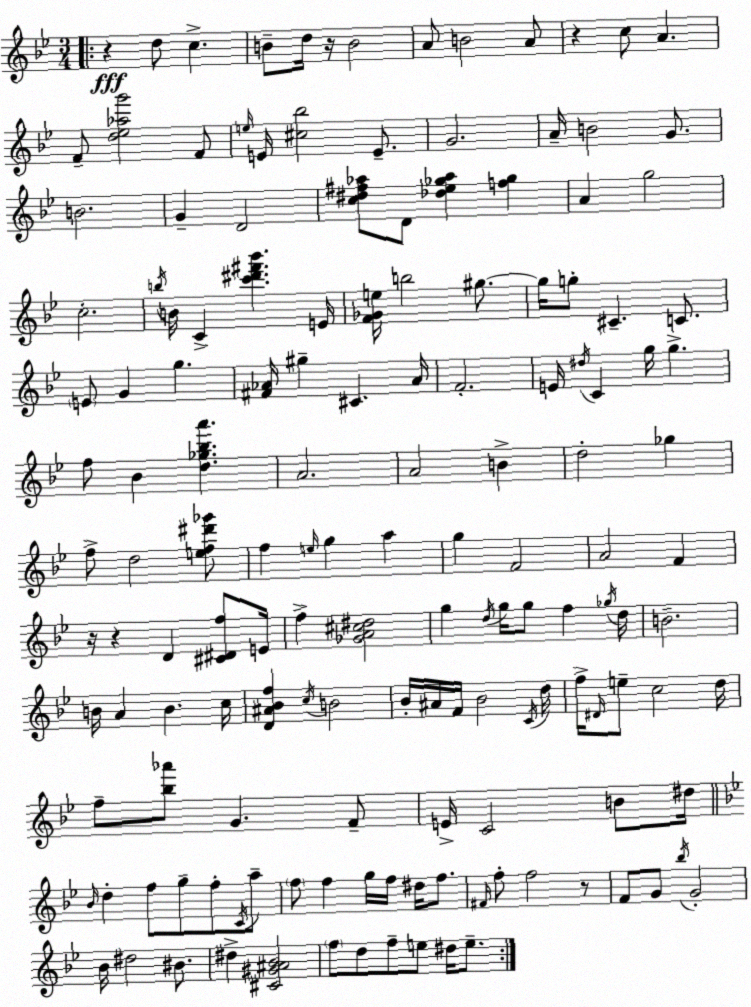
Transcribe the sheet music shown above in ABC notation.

X:1
T:
M:3/4
L:1/8
K:Bb
|: !fff!z2 d !accent!c3 | !tenuto!=B d/2 z/2 =B4 | A =B4 A | z2 c A3 |
!tenuto!F [de_ag']4 F | {=e/2} =E/2 [^cb]4 !tenuto!=E3/2 | G6 | !tenuto!A/2 =B4 G3/2 |
=B6 | !tenuto!G2 D4 | [c^d^f_a] =D [_de_g_a]2 [=f_g]2 | A2 g4 |
.c6 | {/=b/2} =B/2 !accent!C2 [c'^d'^f'_b']3 =E/2 | [F_G=e]/2 =b4 ^g3/2- | ^g/2 .=g !tenuto!^C3 =C3/2 |
=E G2 g3 | [^F_A]/2 !tenuto!^g2 ^C3 _A/2 | .F6 | =E/2 {/^d/2} C2 g/2 !accent!g3 |
f B2 [d_gba']3 | A6 | A4 !accent!=B2 | .d4 _g2 |
!accent!f d4 [=ef^d'_g'] | f2 {=e/2} g2 a2 | g2 F4 | A4 F2 |
z/2 z2 D2 [^C^Df] =E/2 | !accent!f2 [_GA^c^d]4 | g2 {/d/2} g/2 g f2 {/_g/2} d/2 | !tenuto!=B6 |
=B/2 A2 =B3 c/2 | [D^ABf]2 {/c/2} =B4 | .B/2 ^A/2 F/2 B4 {/C/2} d/2 | !accent!f/2 {^D/2} !tenuto!=e c4 =d/2 |
!tenuto!f [b_a'] G3 !tenuto!F | !accent!=E/2 C4 =B ^d/2 ||
K:Bb
{B/2} .d2 f !tenuto!g .f {/C/2} !tenuto!a | f f2 g/2 f/2 ^d/2 f3/2 | {^F/2} .=f =f4 z | F G {/b/2} .G4 |
B/2 ^d4 ^B3/2 | !accent!^d2 [^C^G^AB]4 | f d !tenuto!f =e ^d/2 !tenuto!=e3/2 :|